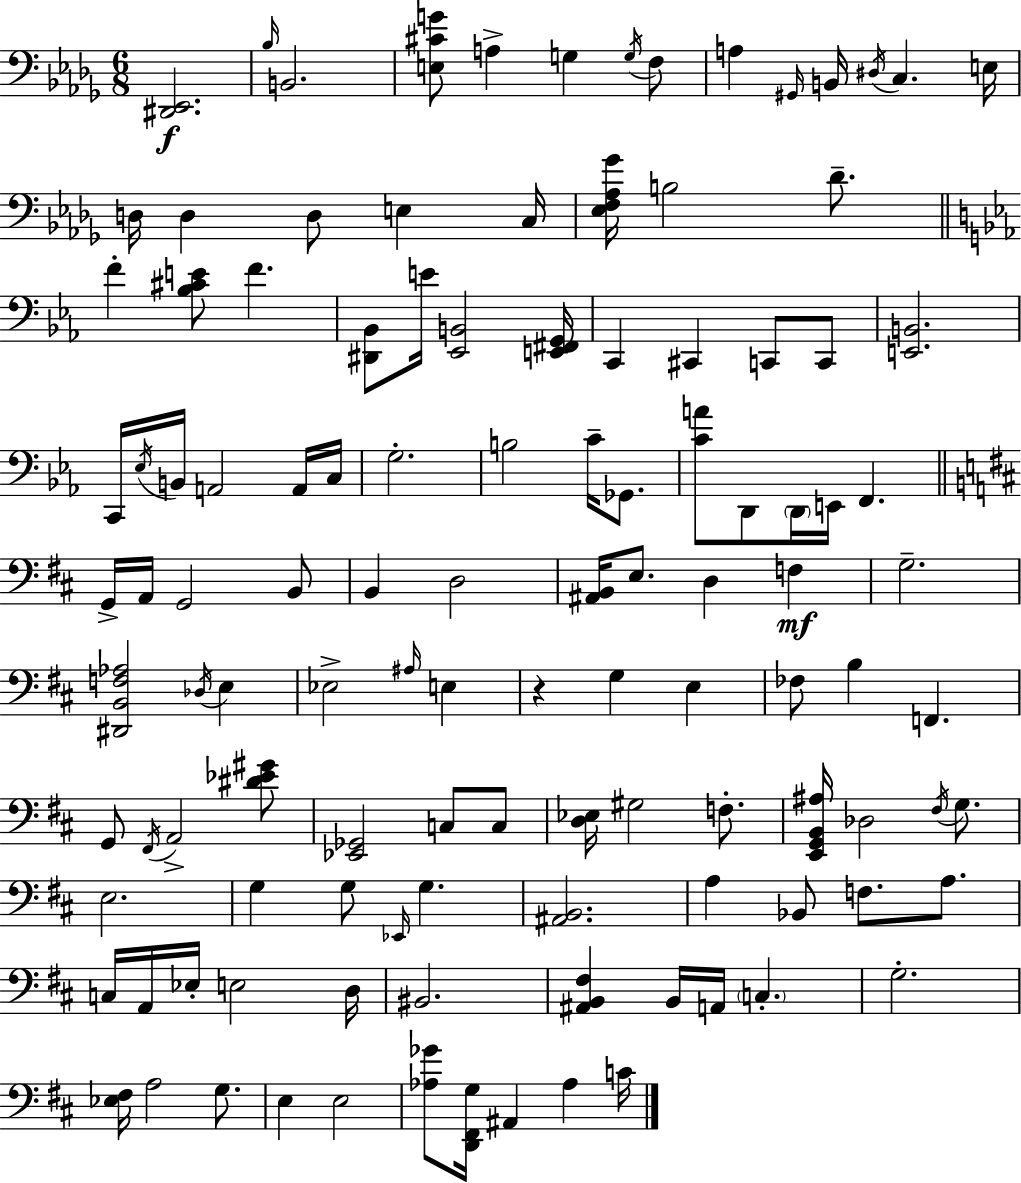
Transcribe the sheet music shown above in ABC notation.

X:1
T:
M:6/8
L:1/8
K:Bbm clef=bass
!f![^D,,E,,]6 | {B,/2} =B,,6 | [=E,^C=G] !accent!=A,2 =G,2 {/=G,/2} F, | =A,2 {^G,,/2} =B,,/2 {/^D,/2} C,3 =E,/2 |
=D,/2 =D,2 =D, =E,2 C,/2 | [E,F,A,G]/2 =B,4 !tenuto!D3/2 ||
K:Cm clef=bass
.F2 [B,^C=E] F3 | [^D,,B,,] =E/2 [_E,,=B,,]4 [=E,,^F,,G,,]/2 | C,,2 ^C,,2 =C,, =C,, | [=E,,=B,,]6 |
C,,/2 {/E,/2} =B,,/2 =A,,4 =A,,/2 C,/2 | .G,6 | =B,4 !tenuto!C/2 _G,,3/2 | [C=A] D,, D,,/2 =E,,/2 F,,3 ||
K:D clef=bass
!accent!G,,/2 A,,/2 G,,4 B,, | B,,2 D,4 | [^A,,B,,]/2 E,3/2 D,2 !mf!=F,2 | !tenuto!G,6 |
[^D,,B,,=F,_A,]4 {/_D,/2} E,2 | !accent!_E,4 {^A,/2} =E,2 | z2 G,2 E,2 | _F, B,2 =F,,3 |
G,, {/F,,/2} !accent!A,,4 [^D_E^G] | [_E,,_G,,]4 =C, =C, | [D,_E,]/2 ^G,4 .=F,3/2 | [E,,G,,B,,^A,]/2 _D,4 {/F,/2} G,3/2 |
E,6 | G,2 G, {_E,,/2} G,3 | [^A,,B,,]6 | A,2 _B,, =F,3/2 A,3/2 |
=C,/2 A,,/2 ._E,/2 =E,4 D,/2 | ^B,,6 | [^A,,B,,F,]2 B,,/2 =A,,/2 .=C,3 | .G,6 |
[_E,F,]/2 A,4 G,3/2 | E,2 E,4 | [_A,_G] [D,,F,,=G,]/2 ^A,,2 _A,2 =C/2 |]